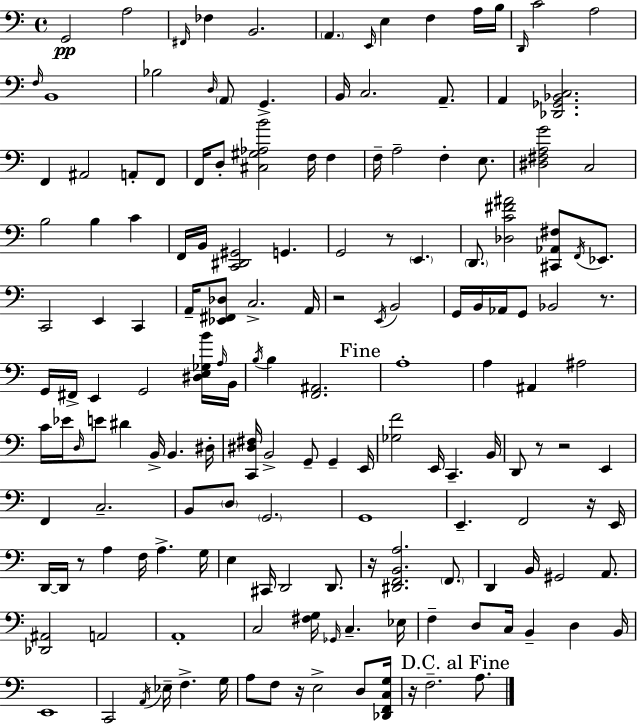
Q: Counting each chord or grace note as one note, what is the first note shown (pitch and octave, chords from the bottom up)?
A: G2